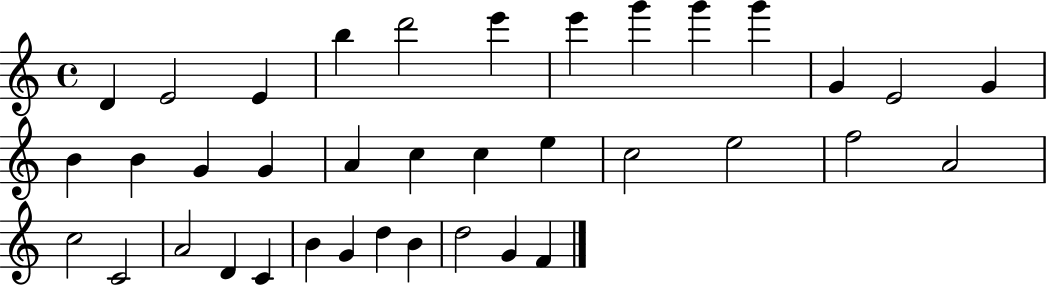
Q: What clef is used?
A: treble